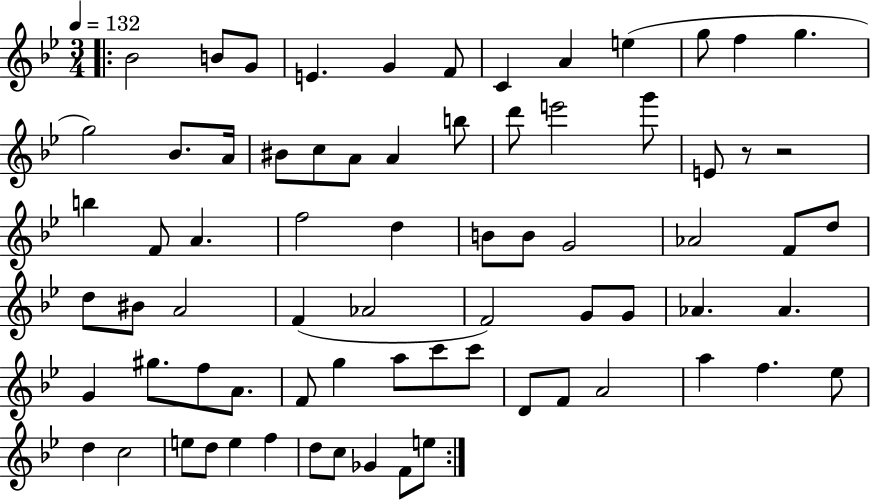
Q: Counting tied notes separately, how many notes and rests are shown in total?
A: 73